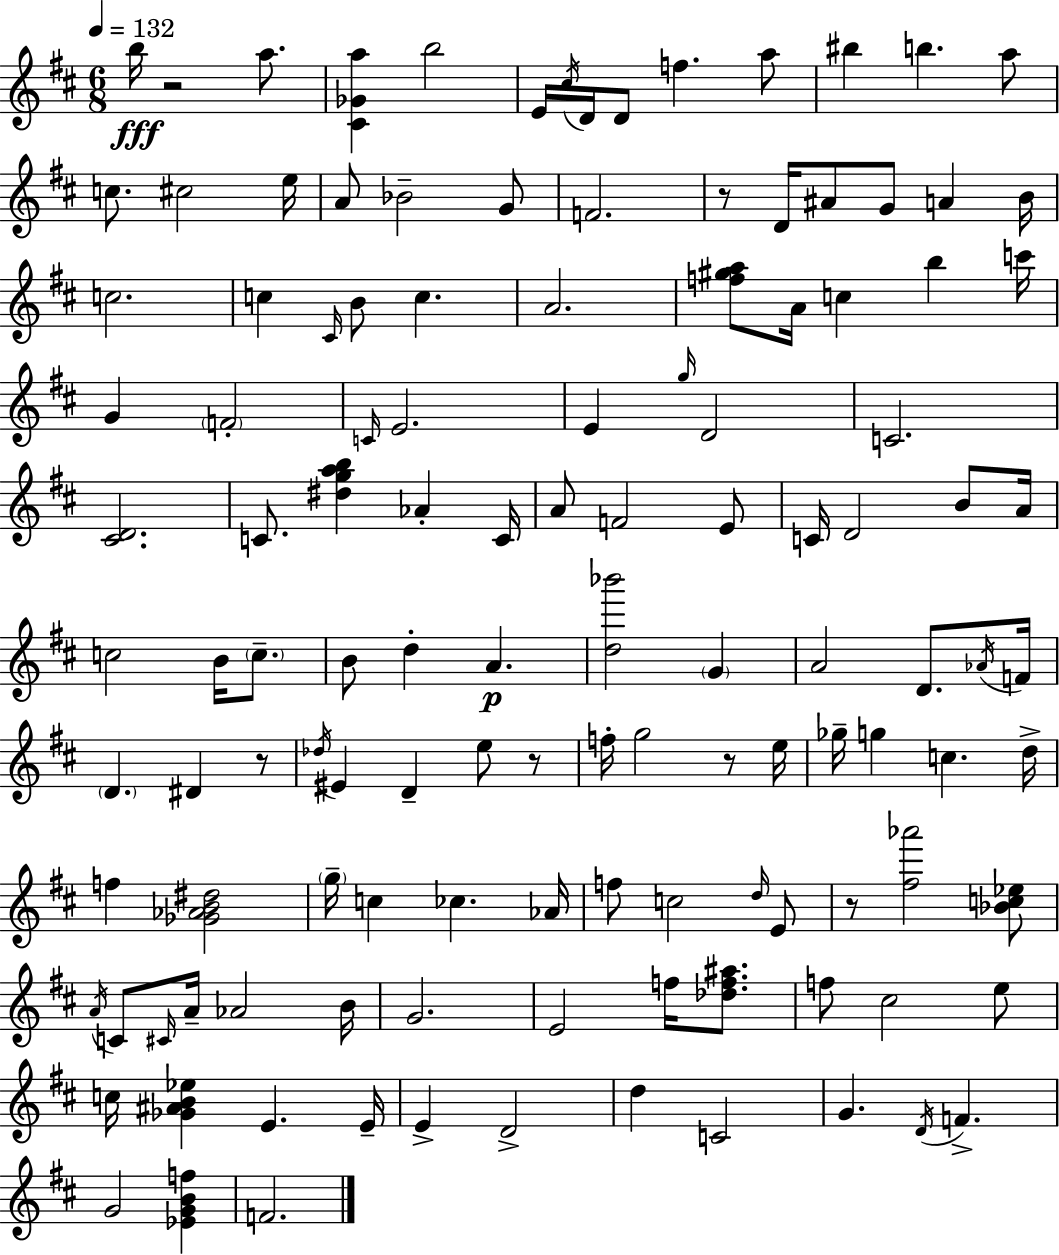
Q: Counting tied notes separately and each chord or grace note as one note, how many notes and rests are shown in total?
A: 126